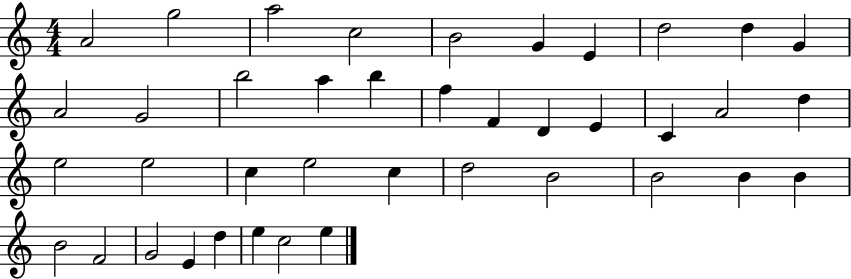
A4/h G5/h A5/h C5/h B4/h G4/q E4/q D5/h D5/q G4/q A4/h G4/h B5/h A5/q B5/q F5/q F4/q D4/q E4/q C4/q A4/h D5/q E5/h E5/h C5/q E5/h C5/q D5/h B4/h B4/h B4/q B4/q B4/h F4/h G4/h E4/q D5/q E5/q C5/h E5/q